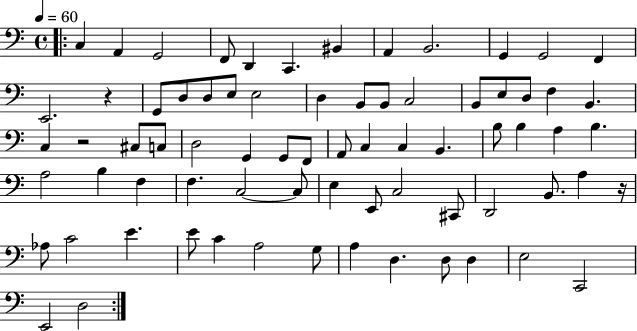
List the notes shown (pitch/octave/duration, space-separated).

C3/q A2/q G2/h F2/e D2/q C2/q. B#2/q A2/q B2/h. G2/q G2/h F2/q E2/h. R/q G2/e D3/e D3/e E3/e E3/h D3/q B2/e B2/e C3/h B2/e E3/e D3/e F3/q B2/q. C3/q R/h C#3/e C3/e D3/h G2/q G2/e F2/e A2/e C3/q C3/q B2/q. B3/e B3/q A3/q B3/q. A3/h B3/q F3/q F3/q. C3/h C3/e E3/q E2/e C3/h C#2/e D2/h B2/e. A3/q R/s Ab3/e C4/h E4/q. E4/e C4/q A3/h G3/e A3/q D3/q. D3/e D3/q E3/h C2/h E2/h D3/h